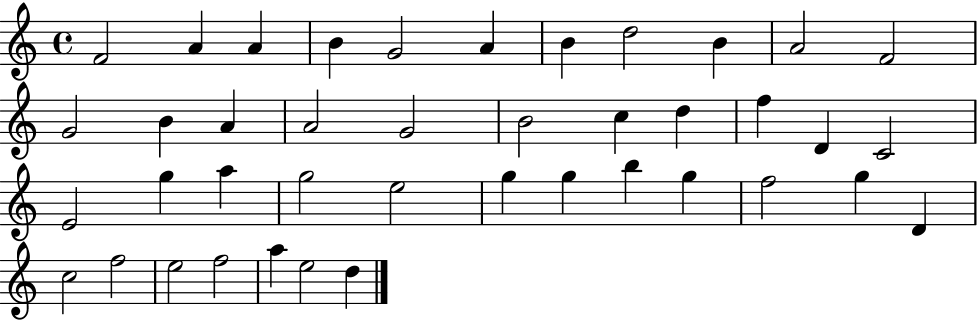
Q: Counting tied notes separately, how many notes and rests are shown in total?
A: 41